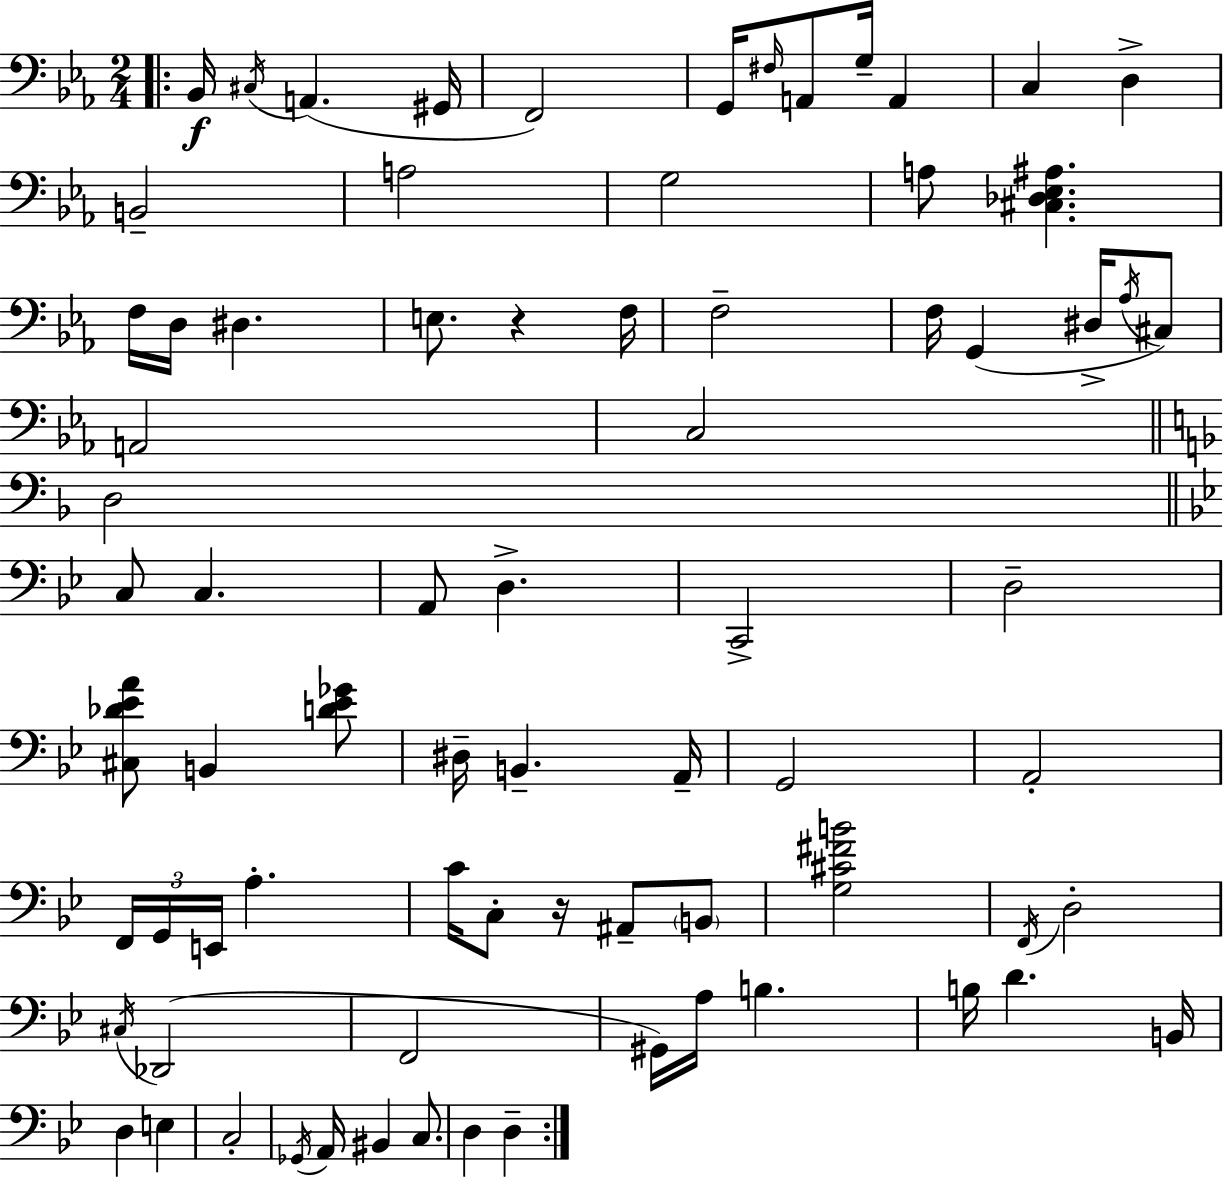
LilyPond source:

{
  \clef bass
  \numericTimeSignature
  \time 2/4
  \key ees \major
  \repeat volta 2 { \bar ".|:" bes,16\f \acciaccatura { cis16 } a,4.( gis,16 | f,2) | g,16 \grace { fis16 } a,8 g16-- a,4 | c4 d4-> | \break b,2-- | a2 | g2 | a8 <cis des ees ais>4. | \break f16 d16 dis4. | e8. r4 f16 | f2-- | f16 g,4( dis16-> \acciaccatura { aes16 } cis8) | \break a,2 | c2 | \bar "||" \break \key f \major d2 | \bar "||" \break \key g \minor c8 c4. | a,8 d4.-> | c,2-> | d2-- | \break <cis des' ees' a'>8 b,4 <d' ees' ges'>8 | dis16-- b,4.-- a,16-- | g,2 | a,2-. | \break \tuplet 3/2 { f,16 g,16 e,16 } a4.-. | c'16 c8-. r16 ais,8-- \parenthesize b,8 | <g cis' fis' b'>2 | \acciaccatura { f,16 } d2-. | \break \acciaccatura { cis16 }( des,2 | f,2 | gis,16) a16 b4. | b16 d'4. b,16 | \break d4 e4 | c2-. | \acciaccatura { ges,16 } a,16 bis,4 c8. | d4 d4-- | \break }
}